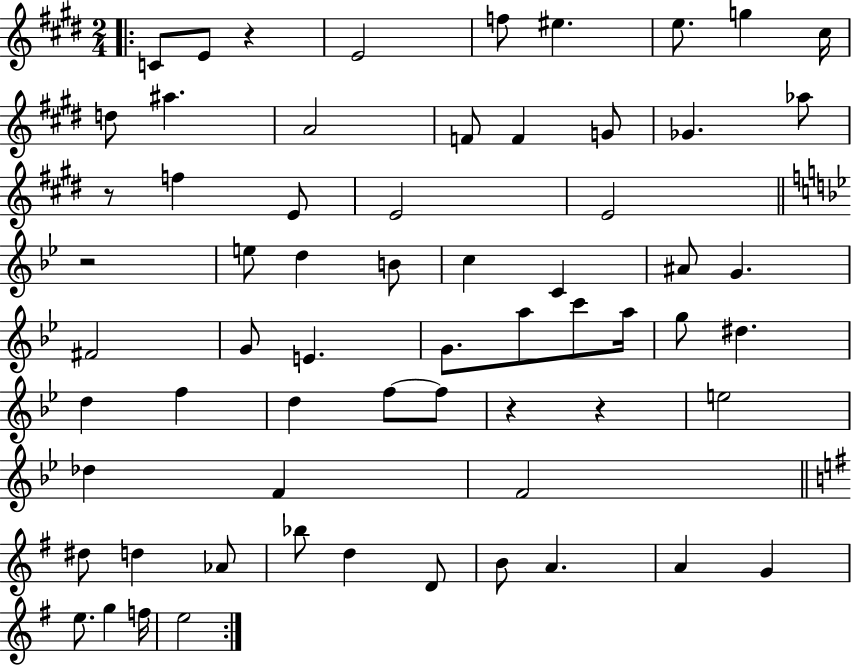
X:1
T:
M:2/4
L:1/8
K:E
|: =C E z2 | E4 | =f ^e3 | e3/2 =g2 c/2 |
=d ^a3 | A4 | =F =F2 =G | _G3 _a |
z =f2 E | E4 | E4 ||
K:Bb
z4 | =e d2 =B | c2 C2 | ^A G3 |
^F4 | G =E3 | G3/2 a c' a/2 | g ^d3 |
d2 f2 | d2 f- f | z2 z2 | =e4 |
_d2 F2 | F4 ||
K:G
^d =d2 _A | _b d2 D | B A3 | A2 G2 |
e3/2 g2 =f/2 | e4 :|